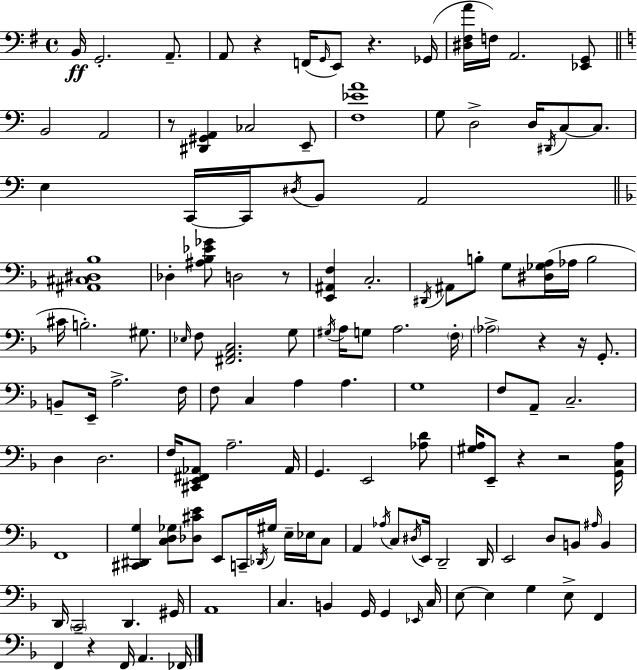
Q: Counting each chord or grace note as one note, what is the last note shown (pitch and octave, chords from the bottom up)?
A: Fb2